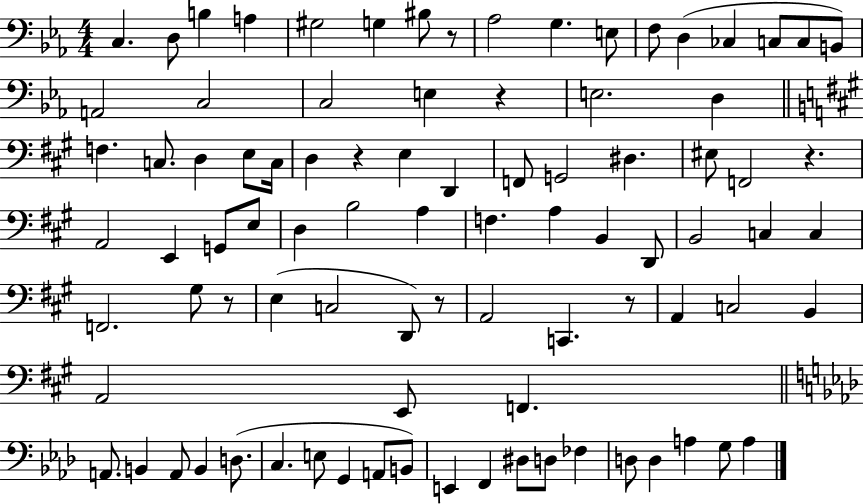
C3/q. D3/e B3/q A3/q G#3/h G3/q B#3/e R/e Ab3/h G3/q. E3/e F3/e D3/q Cb3/q C3/e C3/e B2/e A2/h C3/h C3/h E3/q R/q E3/h. D3/q F3/q. C3/e. D3/q E3/e C3/s D3/q R/q E3/q D2/q F2/e G2/h D#3/q. E#3/e F2/h R/q. A2/h E2/q G2/e E3/e D3/q B3/h A3/q F3/q. A3/q B2/q D2/e B2/h C3/q C3/q F2/h. G#3/e R/e E3/q C3/h D2/e R/e A2/h C2/q. R/e A2/q C3/h B2/q A2/h E2/e F2/q. A2/e. B2/q A2/e B2/q D3/e. C3/q. E3/e G2/q A2/e B2/e E2/q F2/q D#3/e D3/e Fb3/q D3/e D3/q A3/q G3/e A3/q